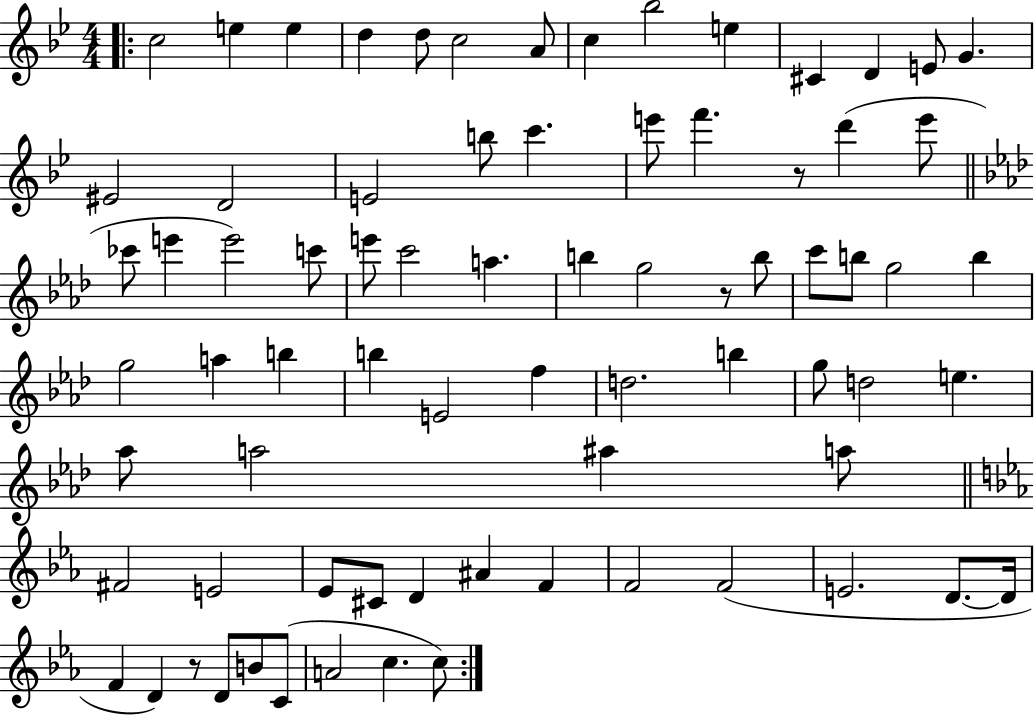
X:1
T:
M:4/4
L:1/8
K:Bb
|: c4 =e2 =e2 | d2 d c4 A | c2 b4 =e2 | ^C2 D2 =E G3 |
^E4 D4 | =E4 =b c'3 | =e' f'3 z (d'2 =e' ||
K:Ab
_c' =e'2 =e'4) =c' | =e' c'4 =a3 | =b2 g4 z =b | c' =b g4 =b2 |
g4 =a2 =b2 | =b2 =E4 f2 | =d6 =b2 | g =d4 =e3 |
a =a4 ^a2 =a ||
K:Eb
^F4 =E4 | E ^C D2 ^A2 F2 | F4 (F4 | =E6 D3/2- D/2 |
F2 D2) z D =B (C | =A4 c3 c) :|